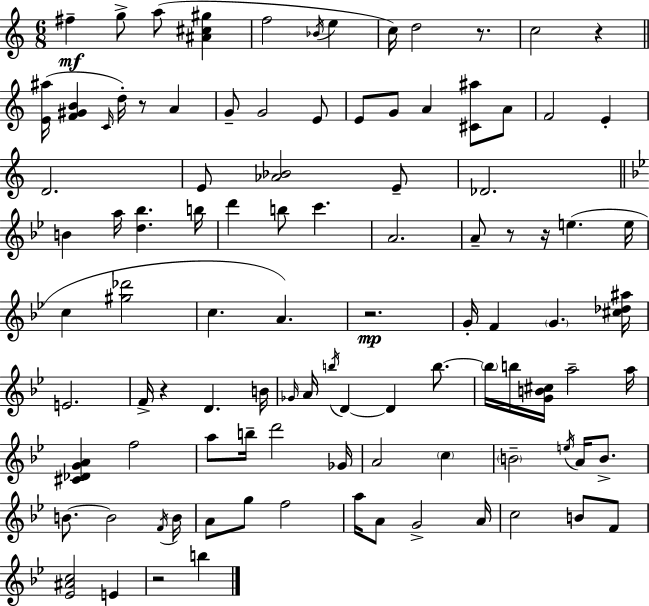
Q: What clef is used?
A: treble